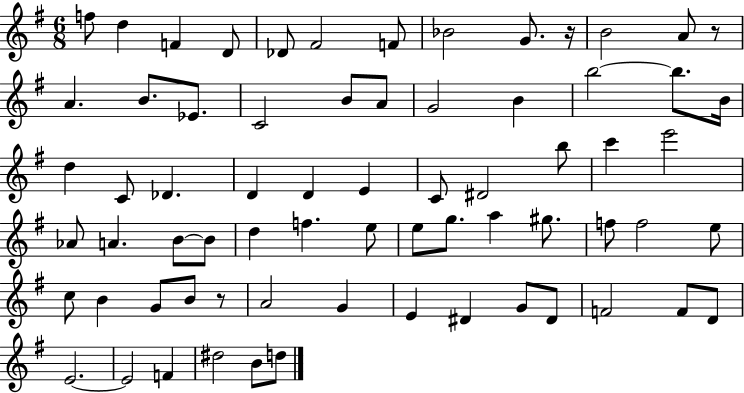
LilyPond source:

{
  \clef treble
  \numericTimeSignature
  \time 6/8
  \key g \major
  f''8 d''4 f'4 d'8 | des'8 fis'2 f'8 | bes'2 g'8. r16 | b'2 a'8 r8 | \break a'4. b'8. ees'8. | c'2 b'8 a'8 | g'2 b'4 | b''2~ b''8. b'16 | \break d''4 c'8 des'4. | d'4 d'4 e'4 | c'8 dis'2 b''8 | c'''4 e'''2 | \break aes'8 a'4. b'8~ b'8 | d''4 f''4. e''8 | e''8 g''8. a''4 gis''8. | f''8 f''2 e''8 | \break c''8 b'4 g'8 b'8 r8 | a'2 g'4 | e'4 dis'4 g'8 dis'8 | f'2 f'8 d'8 | \break e'2.~ | e'2 f'4 | dis''2 b'8 d''8 | \bar "|."
}